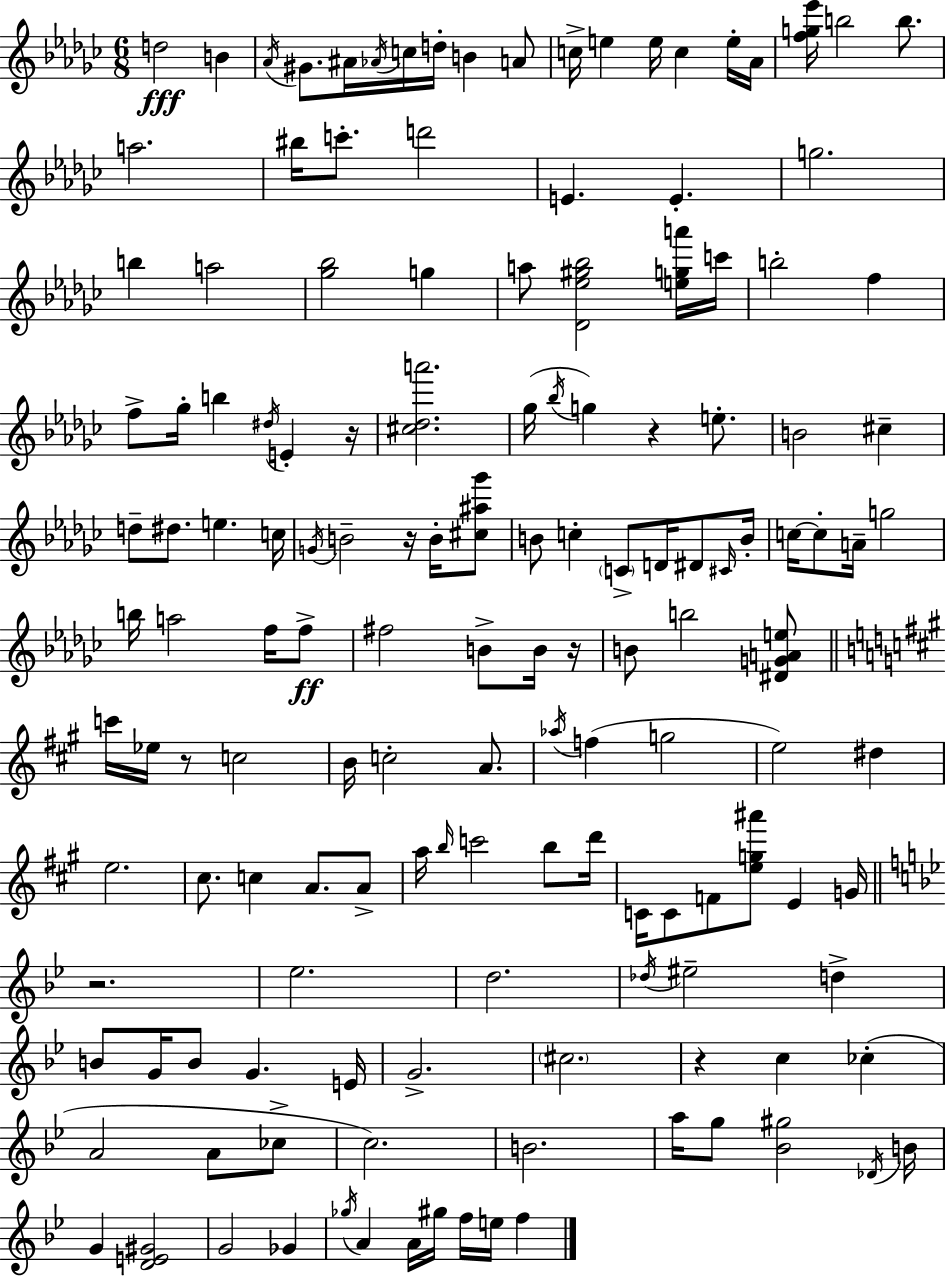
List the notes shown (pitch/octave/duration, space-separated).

D5/h B4/q {Ab4/s} G#4/e. A#4/s {Ab4/s} C5/s D5/s B4/q A4/e C5/s E5/q E5/s C5/q E5/s Ab4/s [F5,G5,Eb6]/s B5/h B5/e. A5/h. B#5/s C6/e. D6/h E4/q. E4/q. G5/h. B5/q A5/h [Gb5,Bb5]/h G5/q A5/e [Db4,Eb5,G#5,Bb5]/h [E5,G5,A6]/s C6/s B5/h F5/q F5/e Gb5/s B5/q {D#5/s} E4/q R/s [C#5,Db5,A6]/h. Gb5/s {Bb5/s} G5/q R/q E5/e. B4/h C#5/q D5/e D#5/e. E5/q. C5/s {G4/s} B4/h R/s B4/s [C#5,A#5,Gb6]/e B4/e C5/q C4/e D4/s D#4/e {C#4/s} B4/s C5/s C5/e A4/s G5/h B5/s A5/h F5/s F5/e F#5/h B4/e B4/s R/s B4/e B5/h [D#4,G4,A4,E5]/e C6/s Eb5/s R/e C5/h B4/s C5/h A4/e. {Ab5/s} F5/q G5/h E5/h D#5/q E5/h. C#5/e. C5/q A4/e. A4/e A5/s {B5/s} C6/h B5/e D6/s C4/s C4/e F4/e [E5,G5,A#6]/e E4/q G4/s R/h. Eb5/h. D5/h. {Db5/s} E#5/h D5/q B4/e G4/s B4/e G4/q. E4/s G4/h. C#5/h. R/q C5/q Cb5/q A4/h A4/e Cb5/e C5/h. B4/h. A5/s G5/e [Bb4,G#5]/h {Db4/s} B4/s G4/q [D4,E4,G#4]/h G4/h Gb4/q {Gb5/s} A4/q A4/s G#5/s F5/s E5/s F5/q